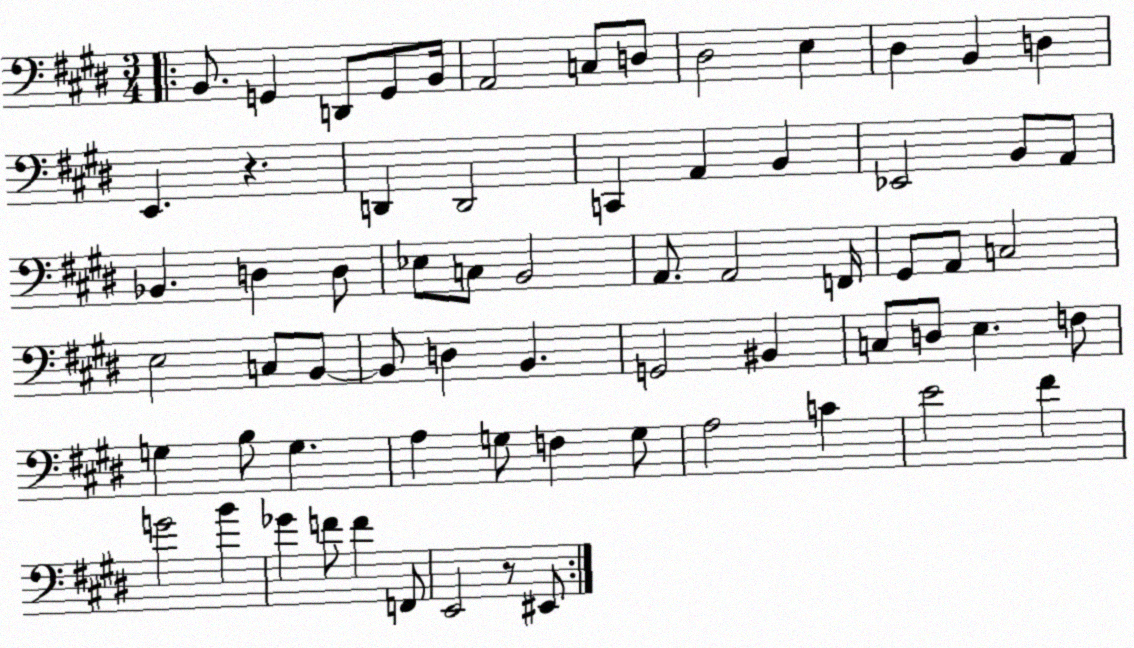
X:1
T:
M:3/4
L:1/8
K:E clef=bass
|: B,,3/2 =G,,2 =D,, =G,, B,,/2 | A,,4 =C, =D, | D,4 E,2 | D,2 B,,2 =D,2 |
E,,3 z3 | =D,,2 =D,,4 | =C,,2 A,,2 B,,2 | _E,,4 B,, A,, |
_B,,3 =D,2 =D, | _E, =C, B,,4 | A,,3/2 A,,4 =F,,/2 | G,, A,, =C,4 |
E,4 =C, B,,- | B,, =D,2 B,,3 | =G,,4 ^B,,2 | =C, =D, E,3 =F, |
=G,2 B, =G,3 | A,2 =G, =F,2 =G, | A,4 =C2 | E4 F2 |
=G4 B2 | _G2 =F =F2 =F,, | E,,4 z ^E,, :|